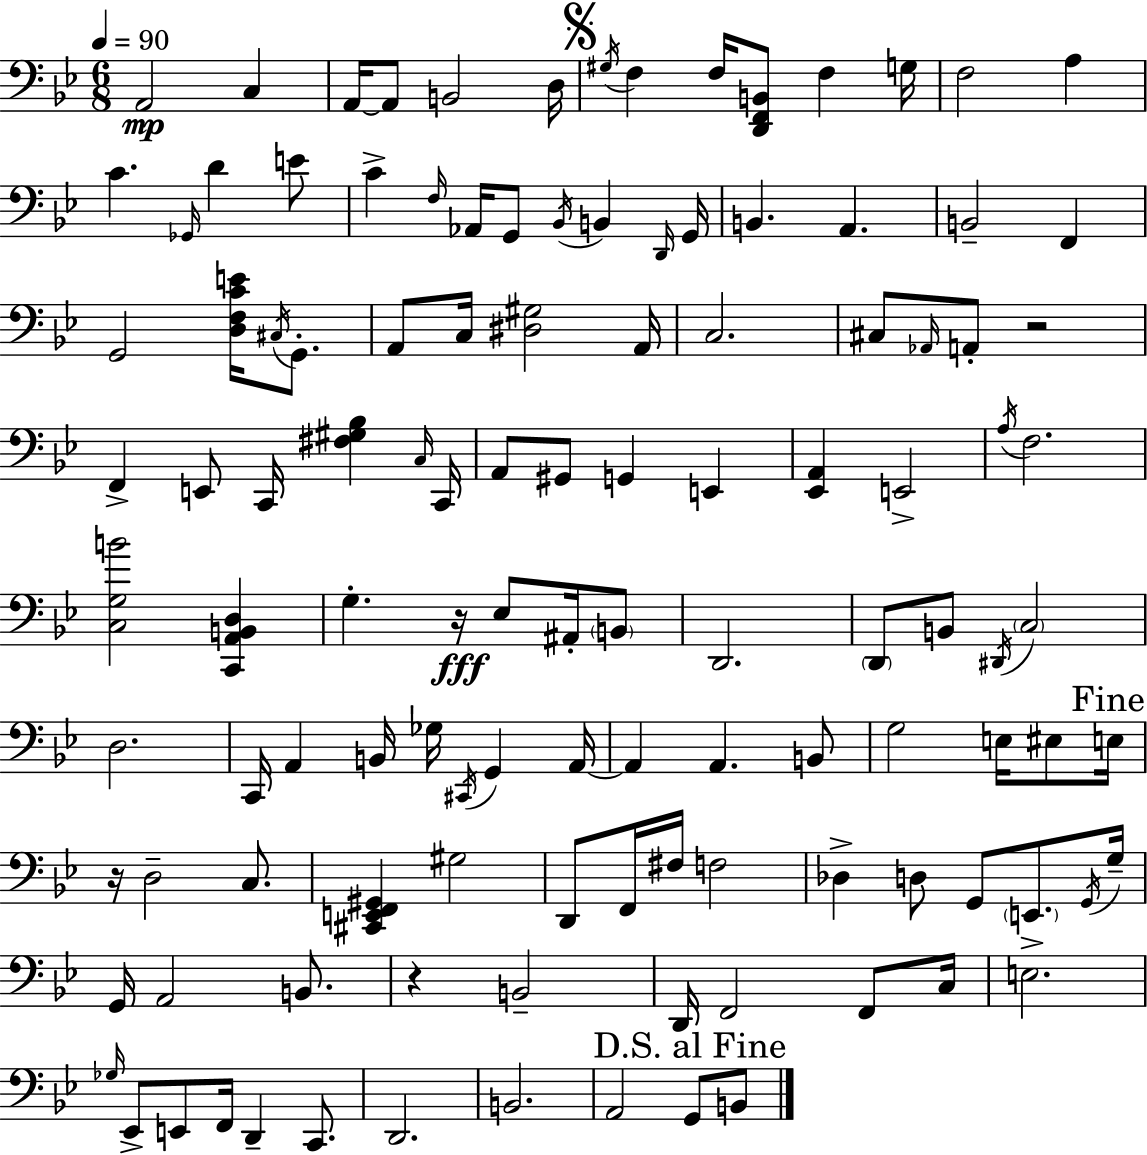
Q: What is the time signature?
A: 6/8